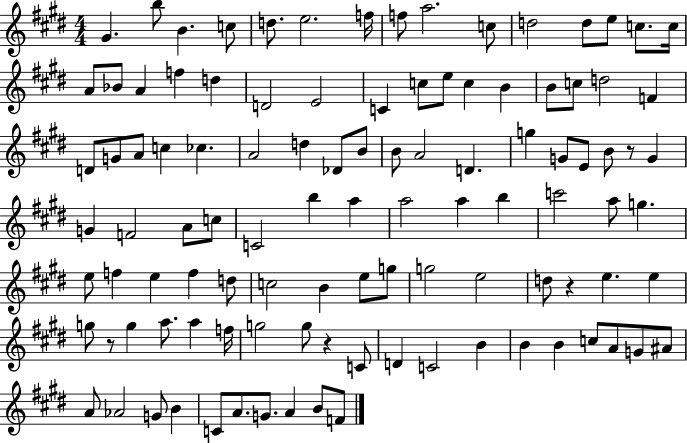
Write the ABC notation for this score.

X:1
T:
M:4/4
L:1/8
K:E
G3 b B3 =c | =d3/2 e6 =f/2 | =f a6 =c | =d4 =d e =c3/2 =c/2 |
A _B A2 =f2 =d2 | =D4 E4 | =C2 =c e =c2 B2 | B =c =d4 =F2 |
=D =G A =c2 _c3 | A4 =d2 _D B | B A4 =D3 | =g2 =G E B z =G2 |
=G2 =F4 A =c | =C4 b2 a2 | a4 a2 b2 | =c'4 a =g3 |
e =f2 e2 =f2 =d | =c4 B2 e =g | =g4 e4 | =d z2 e3 e2 |
=g z =g2 a3/2 a2 =f/2 | =g4 =g z2 =C | =D2 =C4 B2 | B2 B2 =c A =G ^A |
A _A4 =G B2 | =C A3/2 =G3/2 A2 B =F |]